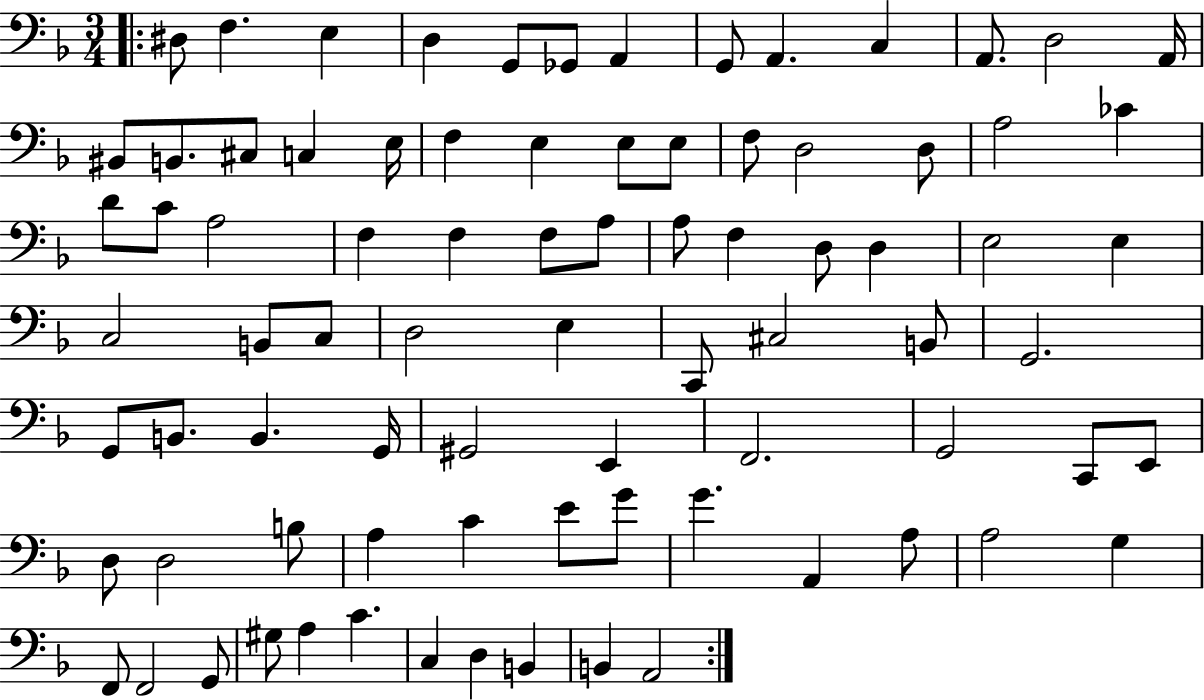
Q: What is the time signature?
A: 3/4